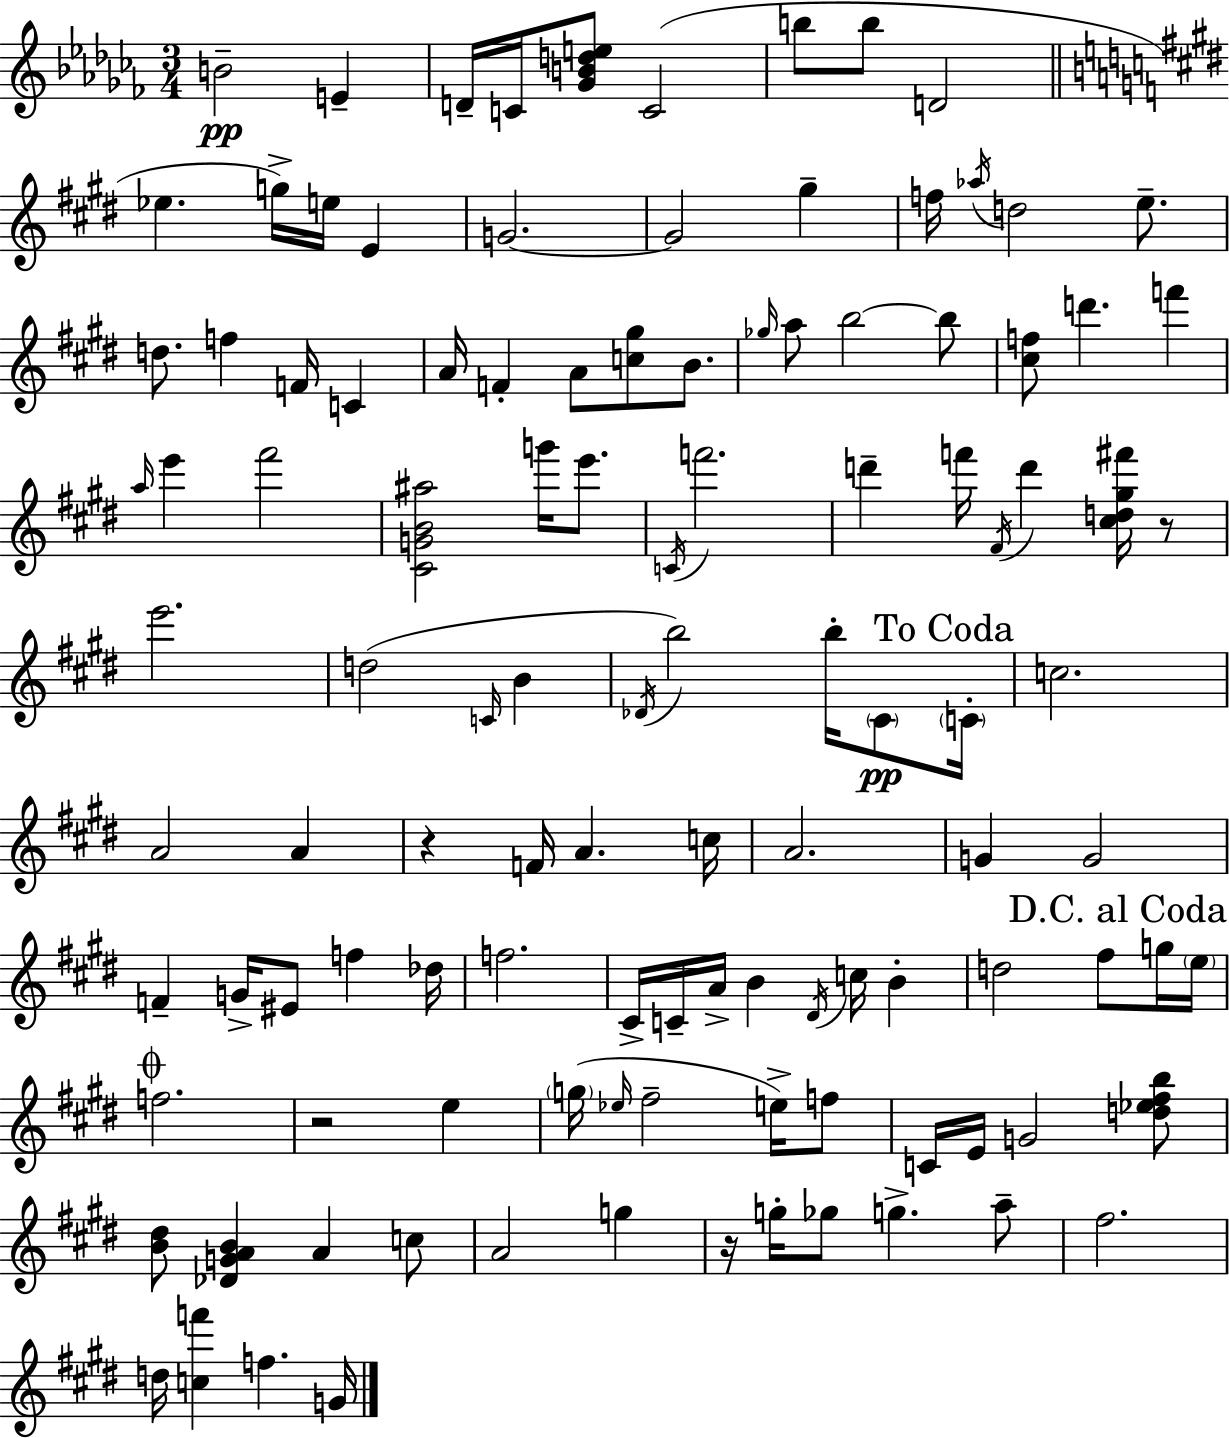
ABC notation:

X:1
T:
M:3/4
L:1/8
K:Abm
!pp!!tenuto!=B4 !tenuto!=E2 | !tenuto!=D/2 =C/2 [G=B=d=e] (=C4 | =b =b =D4 ||
K:E
_e3 !accent!=g/2) =e/2 =E2 | =G6- | =G4 !tenuto!^g2 | =f/2 {/_a/2} =d4 !tenuto!e3/2 |
=d3/2 =f2 =F/2 =C2 | A/2 .=F2 A [=cg] B3/2 | {_g/2} a b4- b | [c=f] =d'3 =f'2 |
{a/2} e'2 f'4 | [C=GB^a]4 =g'/2 e'3/2 | {/=C/2} =f'6 | !tenuto!=d'2 =f'/2 {/^F/2} =d'2 [c=dg^f']/2 z |
e'6 | (=d4 {=C/2} B2 | {/_D/2} b4) .b/2 !pp!C .=C/2 "^To Coda"| =c6 |
A4 A2 | z2 =F/2 A3 =c/2 | A6 | =G2 =G4 |
!tenuto!=F2 !accent!=G/2 ^E =f2 _d/2 | =f6 | !accent!C/2 !tenuto!=C/2 !accent!A/2 B2 {/D/2} =c/2 .B2 | =d4 f =g/2 e/2 "^D.C. al Coda"|
!coda!=f6 | z4 e2 | (=g/2 {_e/2} !tenuto!f4 !accent!=e/2) =f | =C/2 E/2 =G4 [=d_efb] |
[Bd] [_D=GAB]2 A2 =c | A4 =g2 | z/2 .=g/2 _g !accent!=g3 !tenuto!a | f6 |
=d/2 [=c=f']2 =f3 =G/2 |]